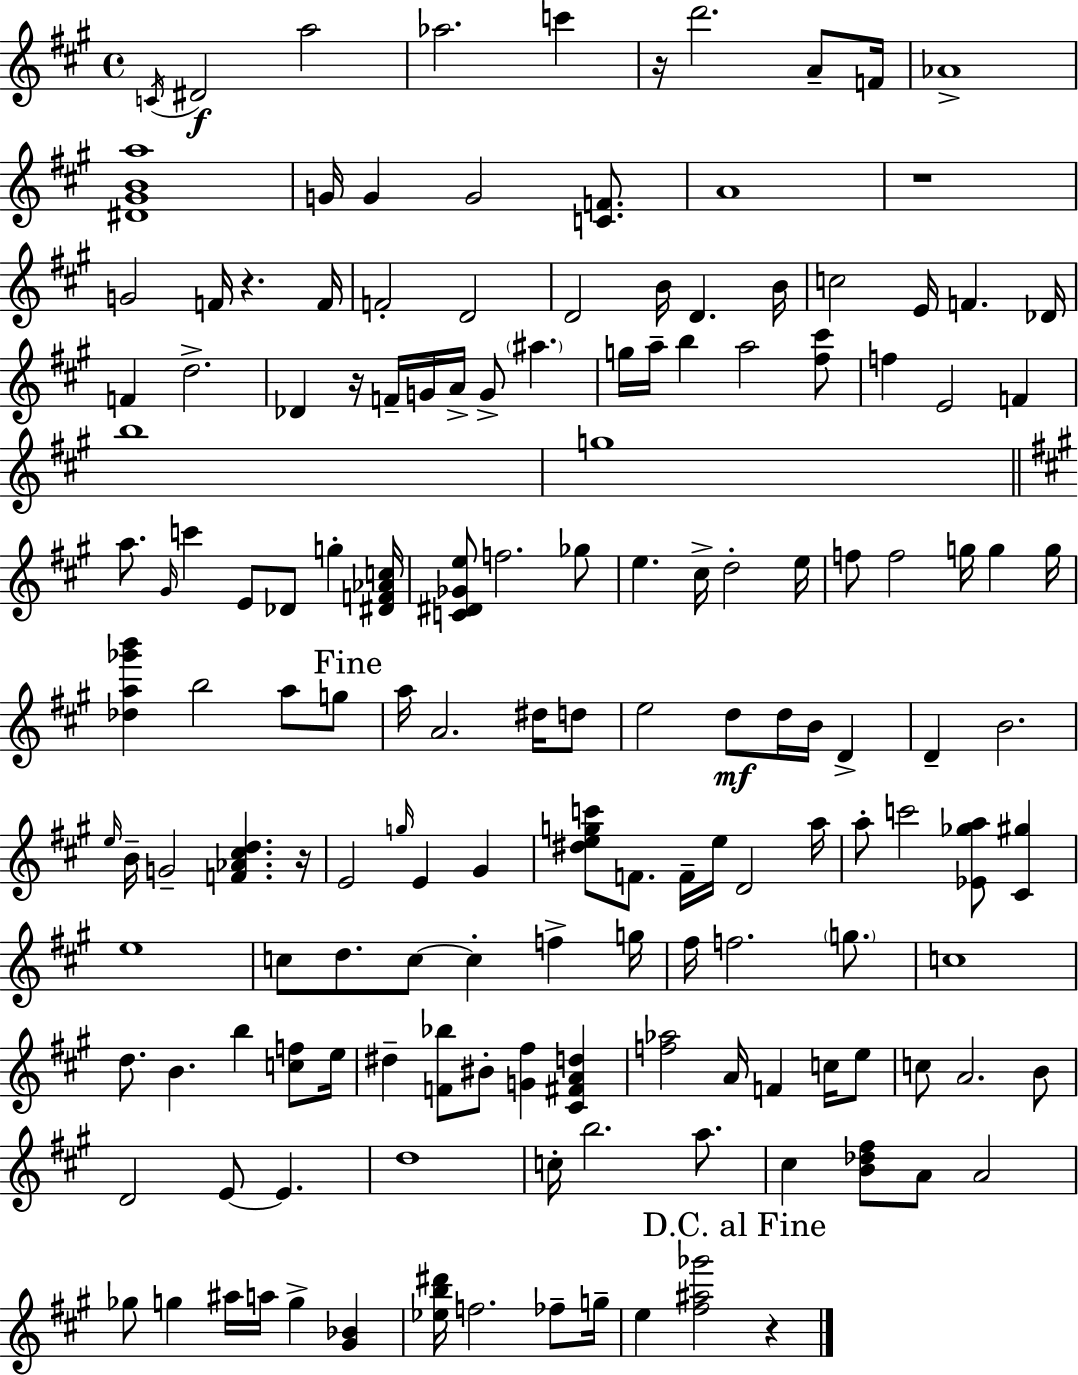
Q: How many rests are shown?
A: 6